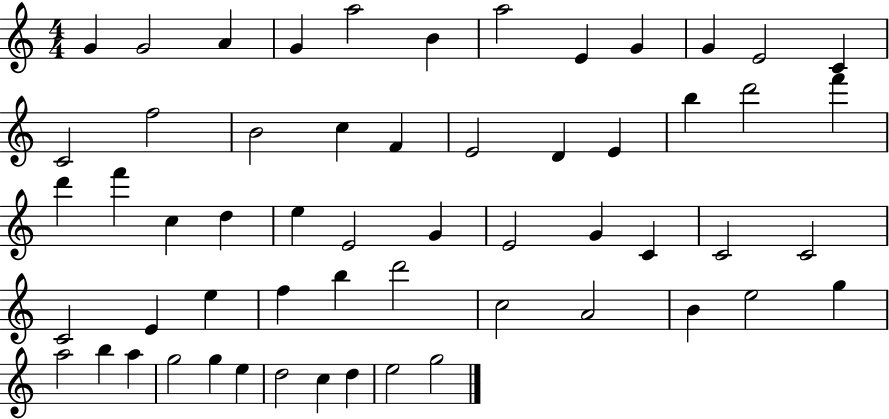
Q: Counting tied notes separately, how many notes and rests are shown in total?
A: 57